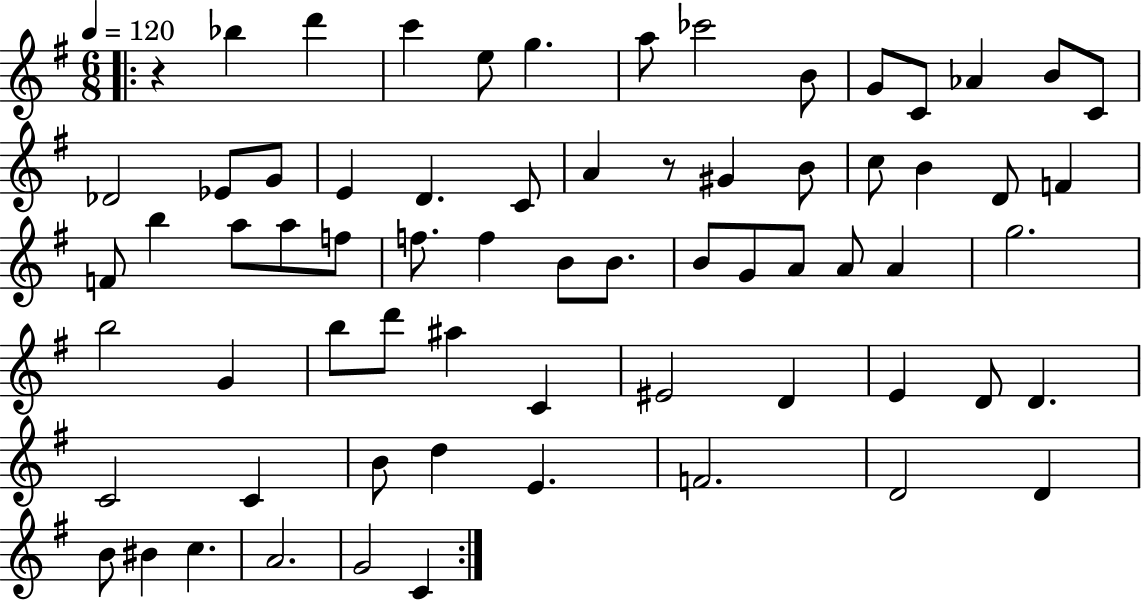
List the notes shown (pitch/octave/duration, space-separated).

R/q Bb5/q D6/q C6/q E5/e G5/q. A5/e Cb6/h B4/e G4/e C4/e Ab4/q B4/e C4/e Db4/h Eb4/e G4/e E4/q D4/q. C4/e A4/q R/e G#4/q B4/e C5/e B4/q D4/e F4/q F4/e B5/q A5/e A5/e F5/e F5/e. F5/q B4/e B4/e. B4/e G4/e A4/e A4/e A4/q G5/h. B5/h G4/q B5/e D6/e A#5/q C4/q E#4/h D4/q E4/q D4/e D4/q. C4/h C4/q B4/e D5/q E4/q. F4/h. D4/h D4/q B4/e B#4/q C5/q. A4/h. G4/h C4/q